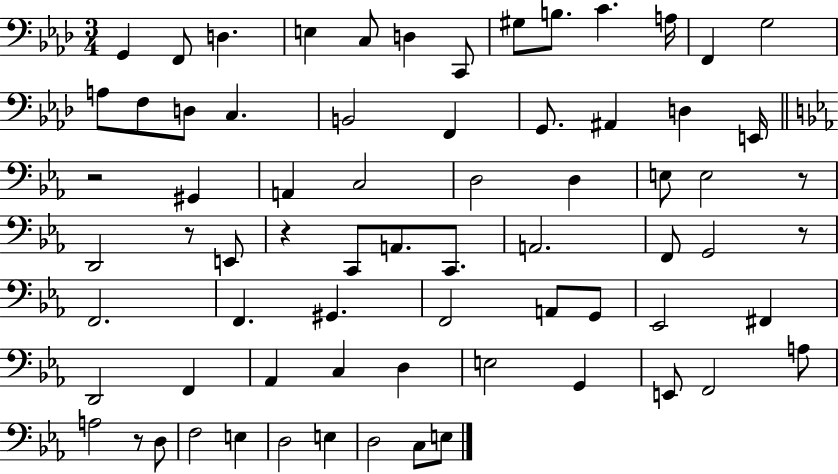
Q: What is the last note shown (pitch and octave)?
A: E3